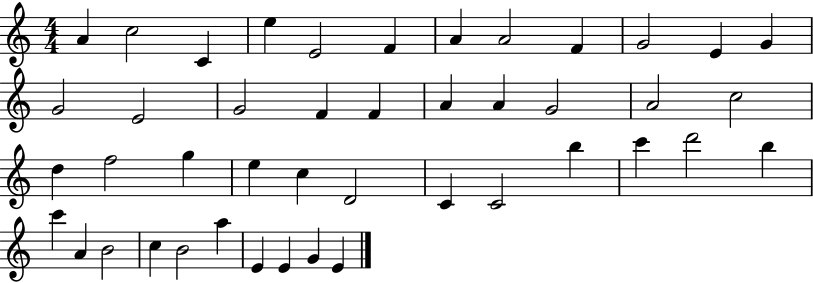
A4/q C5/h C4/q E5/q E4/h F4/q A4/q A4/h F4/q G4/h E4/q G4/q G4/h E4/h G4/h F4/q F4/q A4/q A4/q G4/h A4/h C5/h D5/q F5/h G5/q E5/q C5/q D4/h C4/q C4/h B5/q C6/q D6/h B5/q C6/q A4/q B4/h C5/q B4/h A5/q E4/q E4/q G4/q E4/q